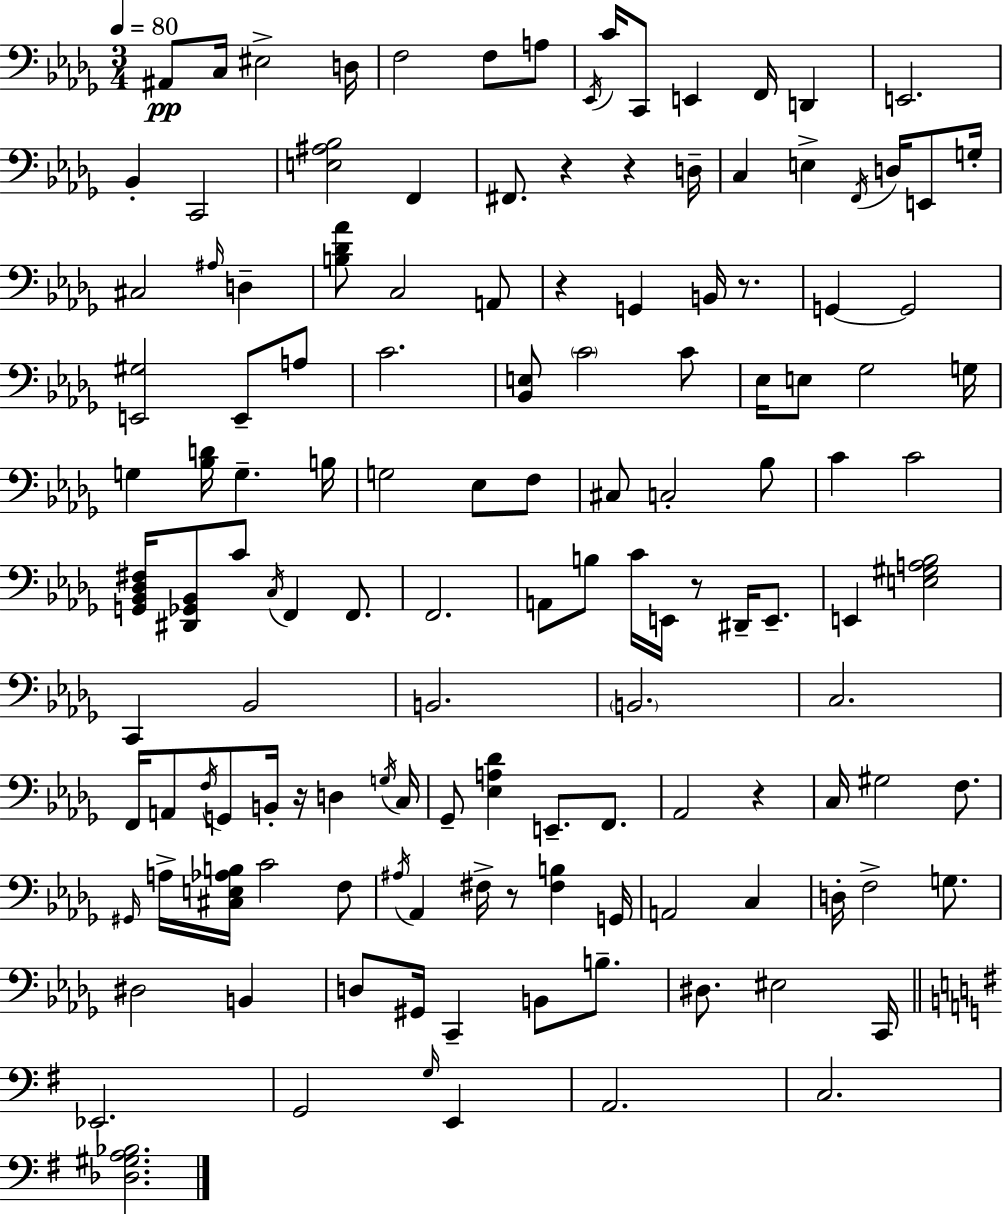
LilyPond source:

{
  \clef bass
  \numericTimeSignature
  \time 3/4
  \key bes \minor
  \tempo 4 = 80
  ais,8\pp c16 eis2-> d16 | f2 f8 a8 | \acciaccatura { ees,16 } c'16 c,8 e,4 f,16 d,4 | e,2. | \break bes,4-. c,2 | <e ais bes>2 f,4 | fis,8. r4 r4 d16-- | c4 e4-> \acciaccatura { f,16 } d16 e,8 g16-. | \break cis2 \grace { ais16 } d4-- | <b des' aes'>8 c2 a,8 | r4 g,4 b,16 r8. | g,4~ g,2 | \break <e, gis>2 e,8-- a8 | c'2. | <bes, e>8 \parenthesize c'2 c'8 | ees16 e8 ges2 g16 | \break g4 <bes d'>16 g4.-- b16 | g2 ees8 f8 | cis8 c2-. bes8 | c'4 c'2 | \break <g, bes, des fis>16 <dis, ges, bes,>8 c'8 \acciaccatura { c16 } f,4 f,8. | f,2. | a,8 b8 c'16 e,16 r8 dis,16-- e,8.-- | e,4 <e gis a bes>2 | \break c,4 bes,2 | b,2. | \parenthesize b,2. | c2. | \break f,16 a,8 \acciaccatura { f16 } g,8 b,16-. r16 d4 \acciaccatura { g16 } c16 | ges,8-- <ees a des'>4 e,8.-- f,8. | aes,2 r4 | c16 gis2 f8. | \break \grace { gis,16 } a16-> <cis e aes b>16 c'2 f8 | \acciaccatura { ais16 } aes,4 fis16-> r8 <fis b>4 g,16 | a,2 c4 | d16-. f2-> g8. | \break dis2 b,4 | d8 gis,16 c,4-- b,8 b8.-- | dis8. eis2 c,16 | \bar "||" \break \key e \minor ees,2. | g,2 \grace { g16 } e,4 | a,2. | c2. | \break <des gis a bes>2. | \bar "|."
}